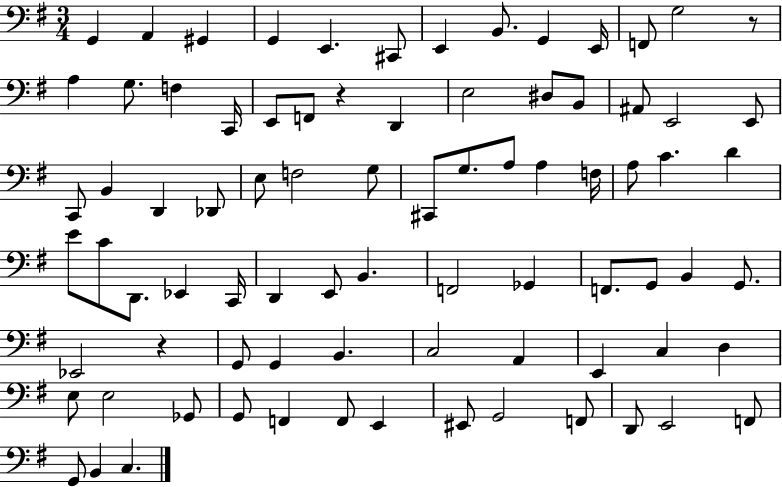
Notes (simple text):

G2/q A2/q G#2/q G2/q E2/q. C#2/e E2/q B2/e. G2/q E2/s F2/e G3/h R/e A3/q G3/e. F3/q C2/s E2/e F2/e R/q D2/q E3/h D#3/e B2/e A#2/e E2/h E2/e C2/e B2/q D2/q Db2/e E3/e F3/h G3/e C#2/e G3/e. A3/e A3/q F3/s A3/e C4/q. D4/q E4/e C4/e D2/e. Eb2/q C2/s D2/q E2/e B2/q. F2/h Gb2/q F2/e. G2/e B2/q G2/e. Eb2/h R/q G2/e G2/q B2/q. C3/h A2/q E2/q C3/q D3/q E3/e E3/h Gb2/e G2/e F2/q F2/e E2/q E#2/e G2/h F2/e D2/e E2/h F2/e G2/e B2/q C3/q.